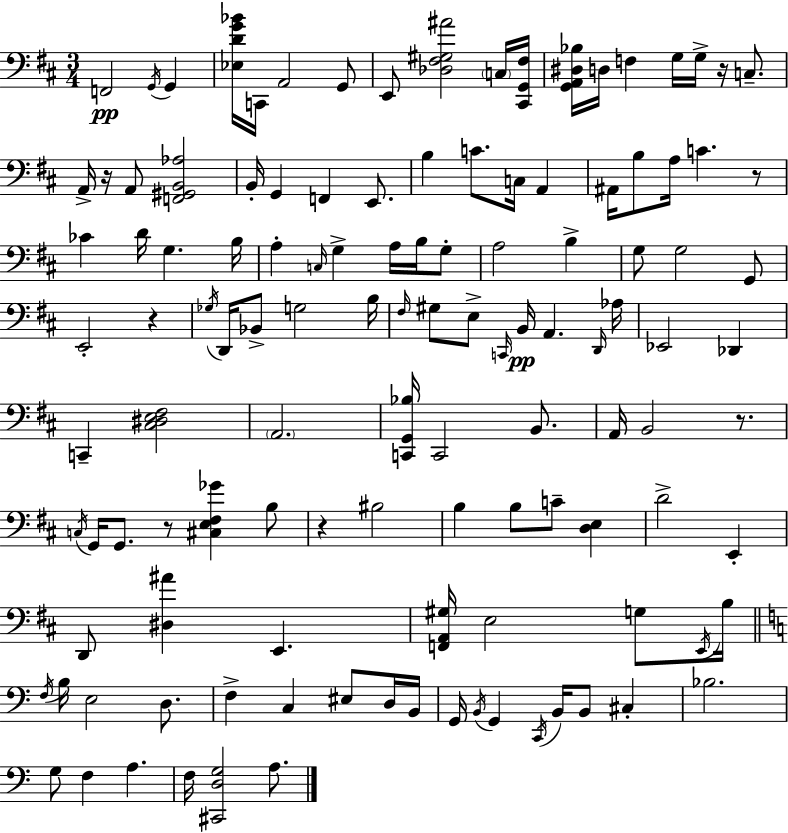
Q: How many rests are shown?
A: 7